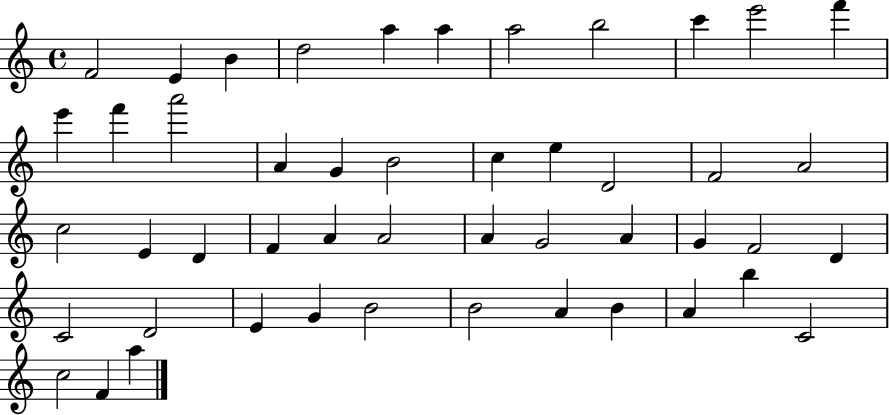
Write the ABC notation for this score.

X:1
T:
M:C
L:1/8
K:C
F4 E2 B2 | d4 a2 a2 | a4 b4 | c'2 e'4 f'2 |
e'2 f'2 a'4 | A2 G2 B4 | c2 e2 D4 | F4 A4 |
c4 E2 D2 | F2 A2 A4 | A2 G4 A2 | G2 F4 D2 |
C4 D4 | E2 G2 B4 | B4 A2 B2 | A2 b2 C4 |
c4 F2 a2 |]